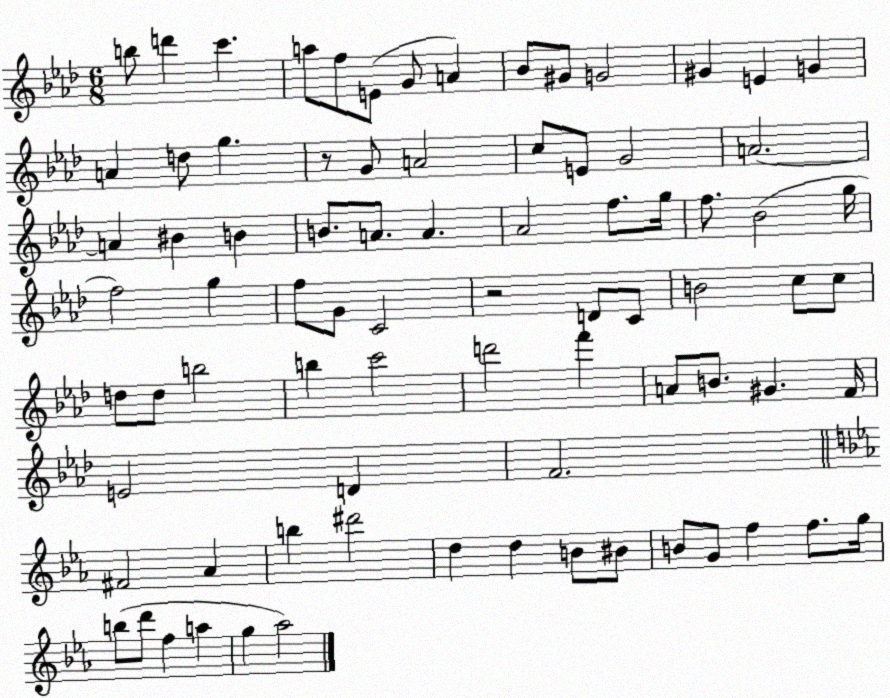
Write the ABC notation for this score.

X:1
T:
M:6/8
L:1/8
K:Ab
=b =d'2 c'3 | =a f (=E G =A2) | B ^G =G4 | ^G2 =E2 =G2 |
=A2 =d g3 | z G =A4 | c =E G4 | =A6- |
=A2 ^B2 =B2 | =B3/2 =A3/2 =A3 | A4 f3/2 g/2 | f3/2 (B4 g/2 |
f4) g2 | f G C4 | z4 =D C | =B4 c c |
=d =d =b4 | =b2 c'4 | =d'4 f'2 | =A =B3/2 ^G3 F/2 |
=E4 =D2 | F6 ||
K:Eb
^F4 A2 | =b2 ^d'4 | d2 d2 =B ^B | =B G f2 f3/2 g/2 |
(=b d' f2 =a2 | g2 a4) |]